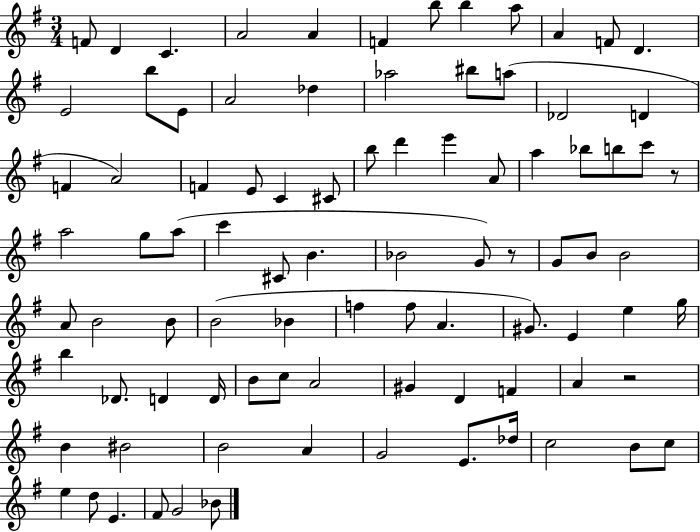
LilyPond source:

{
  \clef treble
  \numericTimeSignature
  \time 3/4
  \key g \major
  f'8 d'4 c'4. | a'2 a'4 | f'4 b''8 b''4 a''8 | a'4 f'8 d'4. | \break e'2 b''8 e'8 | a'2 des''4 | aes''2 bis''8 a''8( | des'2 d'4 | \break f'4 a'2) | f'4 e'8 c'4 cis'8 | b''8 d'''4 e'''4 a'8 | a''4 bes''8 b''8 c'''8 r8 | \break a''2 g''8 a''8( | c'''4 cis'8 b'4. | bes'2 g'8) r8 | g'8 b'8 b'2 | \break a'8 b'2 b'8 | b'2( bes'4 | f''4 f''8 a'4. | gis'8.) e'4 e''4 g''16 | \break b''4 des'8. d'4 d'16 | b'8 c''8 a'2 | gis'4 d'4 f'4 | a'4 r2 | \break b'4 bis'2 | b'2 a'4 | g'2 e'8. des''16 | c''2 b'8 c''8 | \break e''4 d''8 e'4. | fis'8 g'2 bes'8 | \bar "|."
}